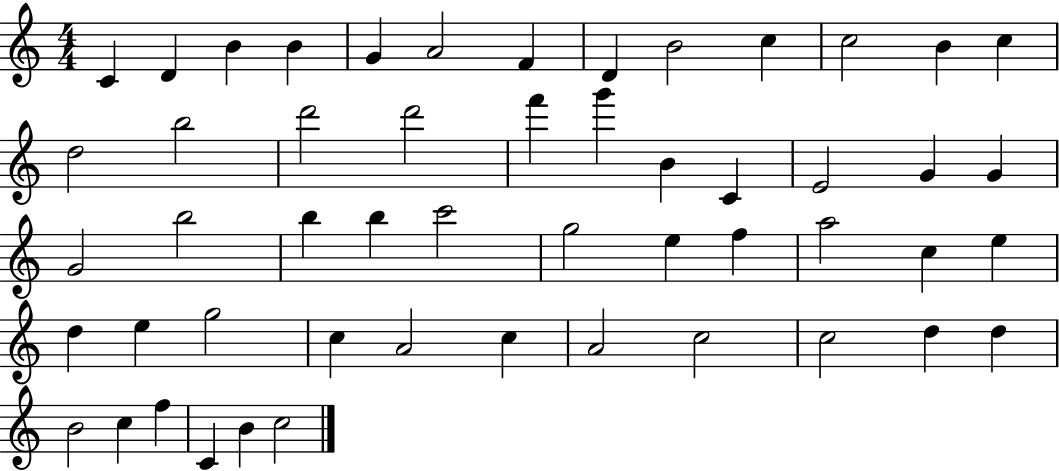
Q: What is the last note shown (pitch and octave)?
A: C5